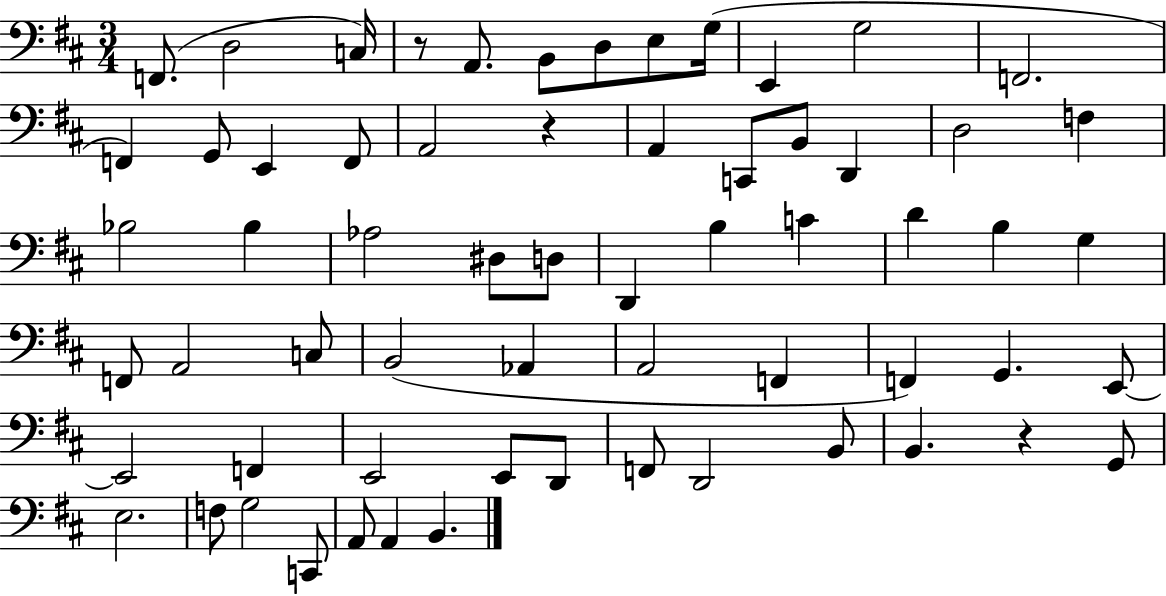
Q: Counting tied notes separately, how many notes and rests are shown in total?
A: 63